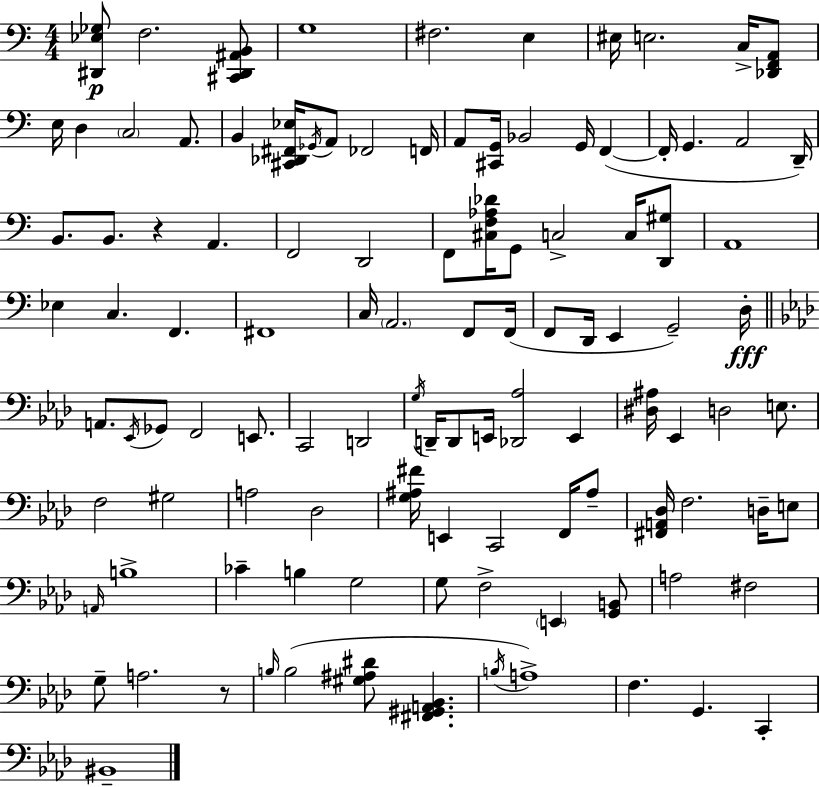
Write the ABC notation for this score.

X:1
T:
M:4/4
L:1/8
K:Am clef=bass
!p![^D,,_E,_G,] F,6 [^C,,^D,,^A,,B,,] | G,8 | ^F,6 E,2 | ^E,/2 =E,6 !accent!C,/2 [_D,,F,,A,,] |
E,/2 D,2 C,4 A,,3/2 | B,,2 [^C,,_D,,^F,,_E,]/2 {/_G,,/2} A,, _F,,4 =F,,/2 | A,, [^C,,G,,]/2 _B,,4 G,,/2 (F,,2- | .F,,/2 G,,3 A,,4 !tenuto!D,,/2) |
B,,3/2 B,,3/2 z2 A,,3 | F,,4 D,,4 | F,, [^C,F,_A,_D]/2 G,, !accent!=C,4 =C,/2 [=D,,^G,] | A,,8 |
_E,2 C,3 F,,3 | ^F,,8 | C,/2 A,,6 F,, (F,,/2 | F,, D,,/2 E,,2 !tenuto!G,,4) !fff!.D,/2 ||
K:Fm clef=bass
=A,,3/2 {/E,,/2} _G,, F,,4 =E,,3/2 | C,,4 =D,,4 | {/G,/2} !tenuto!=D,,/2 =D,, =E,,/2 [_D,,A,]4 =E,,2 | [^D,^A,]/2 E,,2 =D,4 =E,3/2 |
F,4 ^G,4 | =A,4 D,4 | [G,^A,^F]/2 =E,,2 C,,4 =F,,/2 !tenuto!^A, | [^F,,=A,,D,]/2 =F,6 !tenuto!=D,/2 =E, |
{=A,,/2} !accent!=B,8 | !tenuto!_C2 =B,2 G,4 | G, !accent!F,4 =E,,2 [G,,=B,,] | =A,4 ^F,4 |
!tenuto!G, =A,6 z | {=B,/2} (=B,4 [^G,^A,^D] [^F,,^G,,=A,,_B,,]3 | {/=B,/2} !accent!=A,8) | F,3 G,,3 .C,,2 |
!tenuto!^B,,8 |]